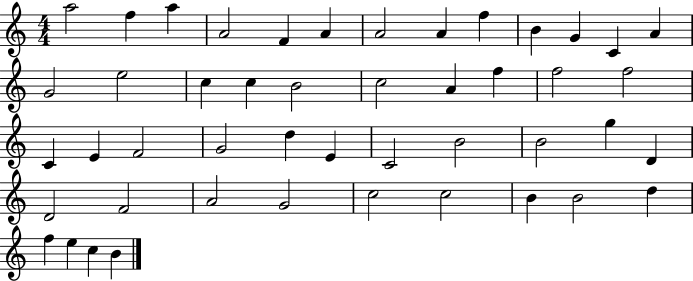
A5/h F5/q A5/q A4/h F4/q A4/q A4/h A4/q F5/q B4/q G4/q C4/q A4/q G4/h E5/h C5/q C5/q B4/h C5/h A4/q F5/q F5/h F5/h C4/q E4/q F4/h G4/h D5/q E4/q C4/h B4/h B4/h G5/q D4/q D4/h F4/h A4/h G4/h C5/h C5/h B4/q B4/h D5/q F5/q E5/q C5/q B4/q